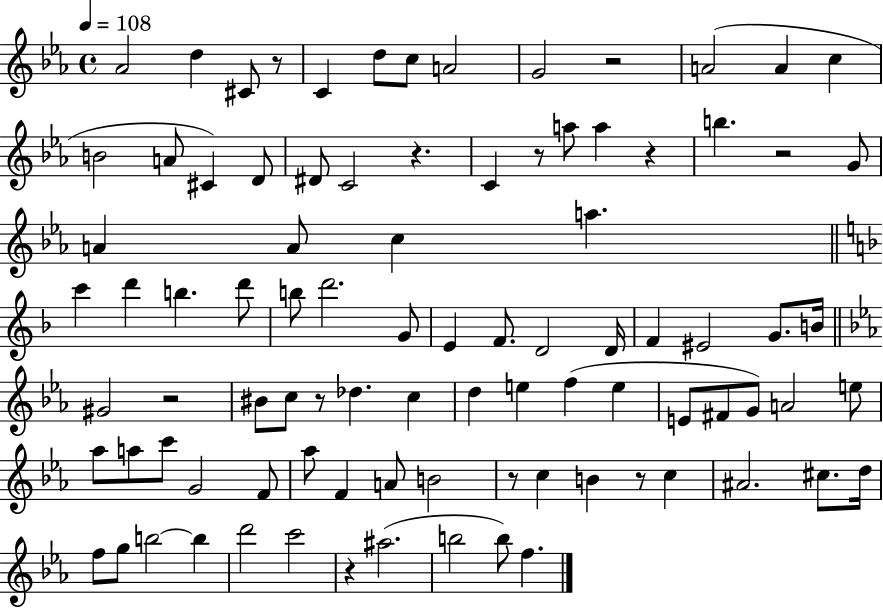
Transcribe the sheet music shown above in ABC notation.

X:1
T:
M:C
L:1/8
Q:1/4=108
K:Eb
A4 d2 ^C z | C2 d c =A4 | G4 z4 | (=A4 =A2 c2 |
=B4 =A ^C2) D | ^D C4 z3 | C2 z =a =a2 z2 | =b3 z4 G |
=A2 =A c2 =a3 ||
K:Dm
c'2 d'2 =b3 d' | =b d'6 G | E2 F3/2 D4 D/2 | F2 ^E4 G3/2 =B/2 ||
K:Cm
^G4 z4 | ^B c z _d3 c2 | d2 =e2 (f2 =e2 | =E ^F G) =A4 =e |
a =a c' G4 F | a F2 =A =B4 | z c2 =B2 z c2 | ^A6 ^c3/2 d/2 |
f g =b4- =b2 | d'4 c'4 | z2 (^a6 | =b4 =b) f3 |]